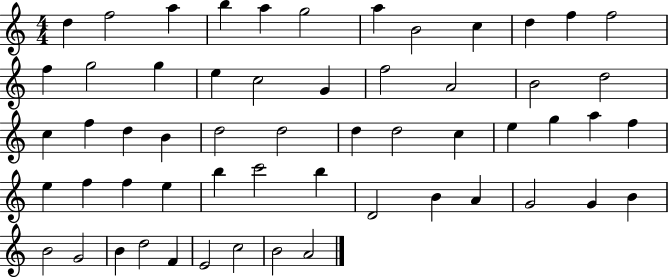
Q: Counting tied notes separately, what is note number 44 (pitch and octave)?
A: B4